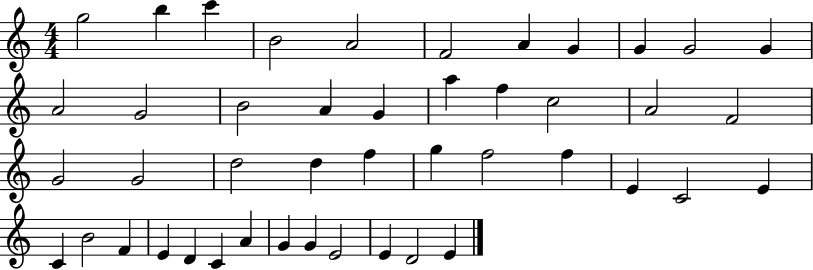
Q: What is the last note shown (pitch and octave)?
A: E4